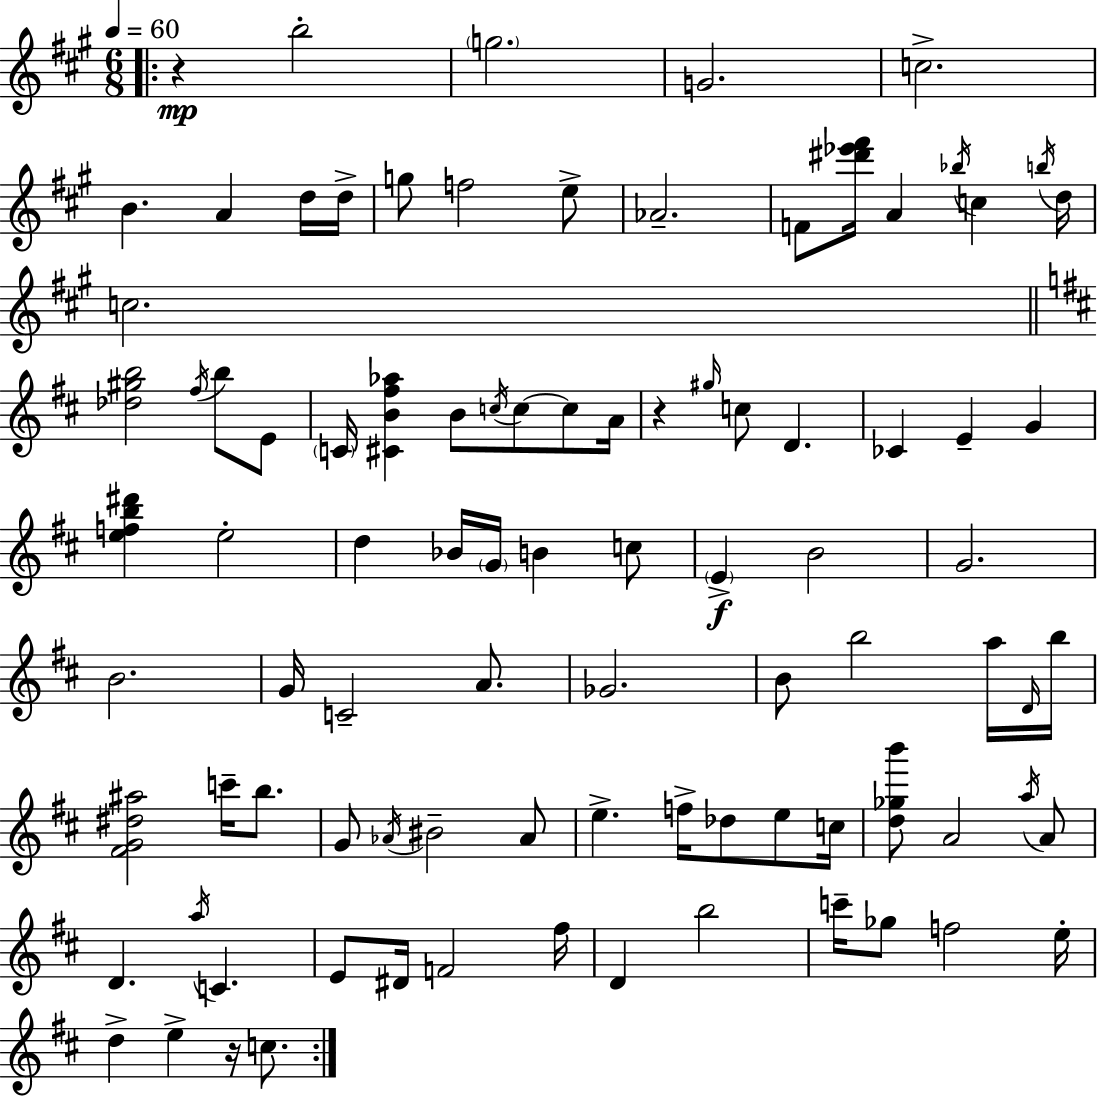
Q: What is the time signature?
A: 6/8